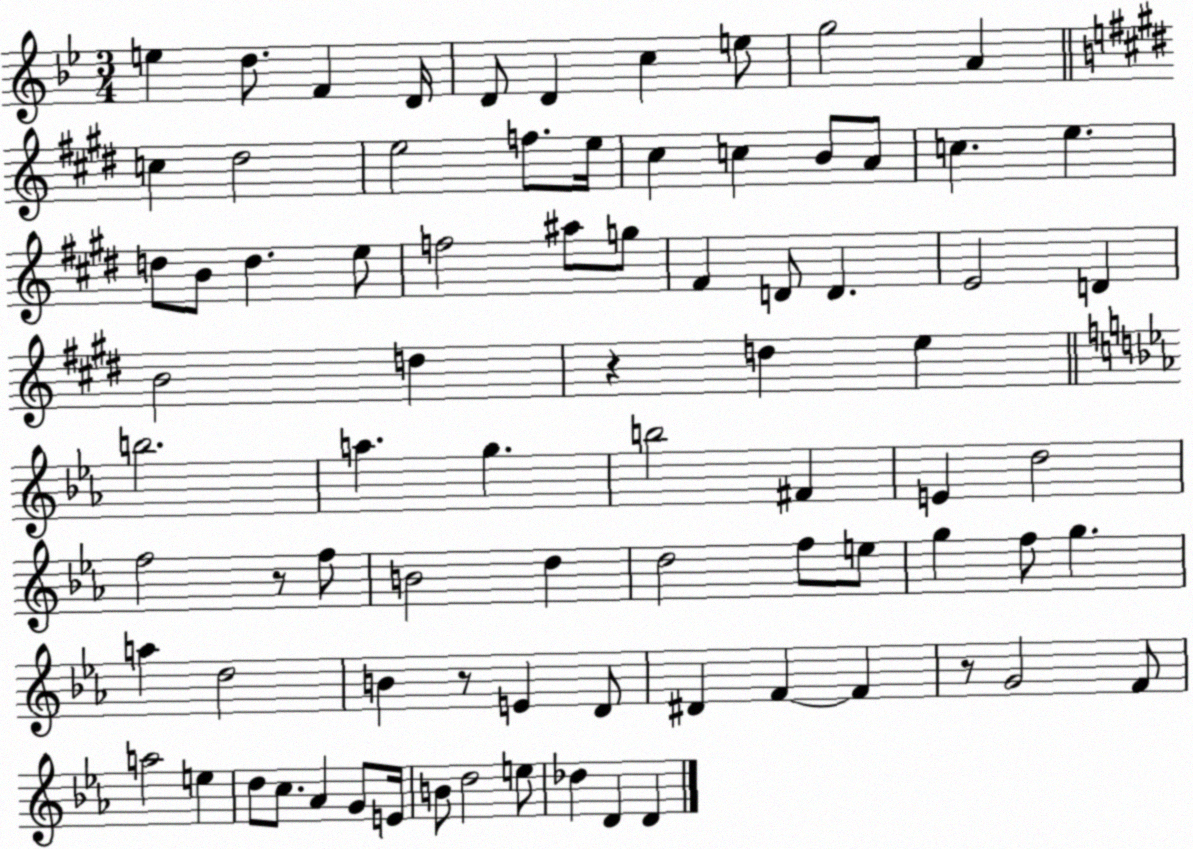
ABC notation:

X:1
T:
M:3/4
L:1/8
K:Bb
=e2 d3/2 F2 D/2 | D D2 c2 =e | g4 A2 ||
K:E
=c2 d4 | e4 =f3/2 e/2 | c2 =c2 B A | =c3 e3 |
=d B =d3 e | =f4 ^a =g | F2 =D =D3 | E4 =D2 |
B4 =d2 | z2 =d2 e2 ||
K:Eb
=b6 | =a3 g3 | =b4 ^F2 | =E2 d4 |
f4 z f | =B4 d2 | d4 f =e | g2 f g3 |
=a2 d4 | =B2 z =E2 D | ^D2 F2- F2 | z G4 F |
=a4 =e2 | d c3/2 A2 G =E/2 | =B d4 =e | _d2 =D2 =D2 |]